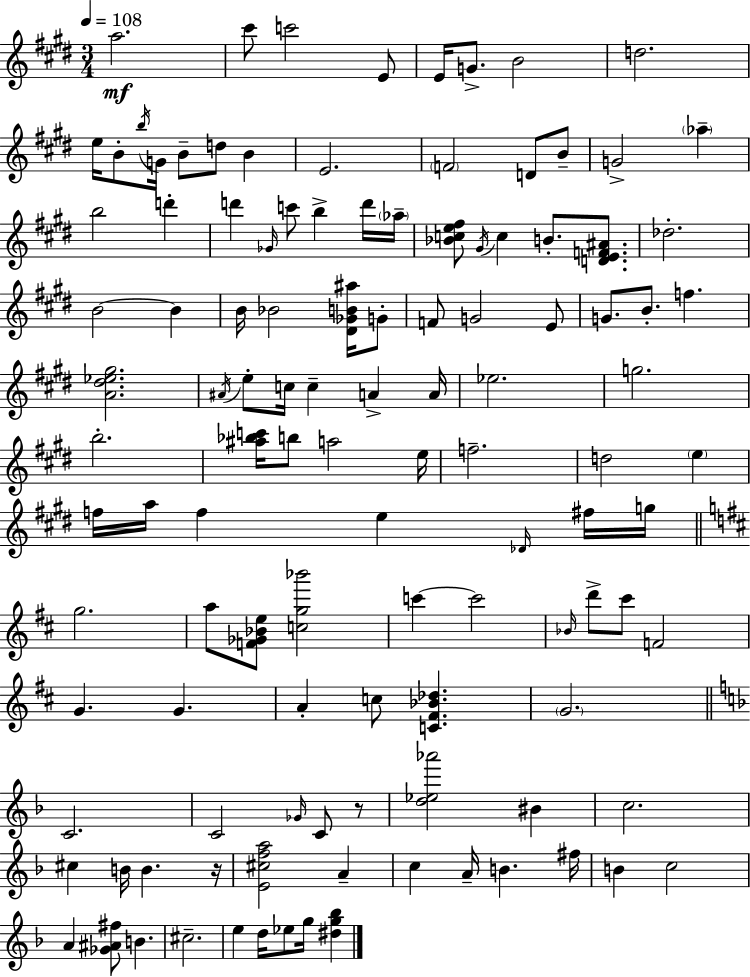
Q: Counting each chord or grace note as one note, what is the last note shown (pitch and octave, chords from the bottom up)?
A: [D#5,G5,Bb5]